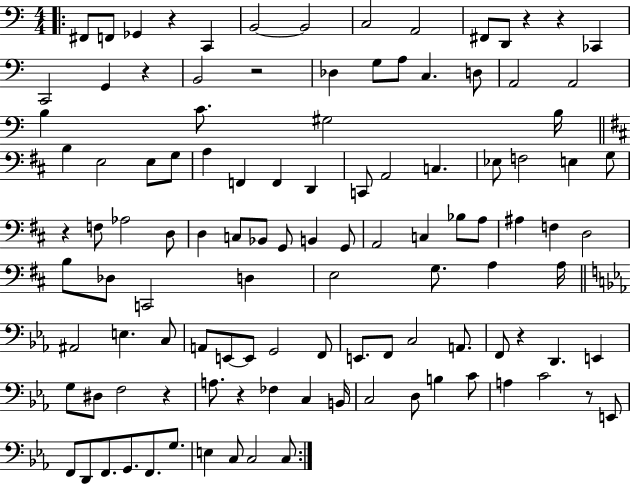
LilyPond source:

{
  \clef bass
  \numericTimeSignature
  \time 4/4
  \key c \major
  \repeat volta 2 { \bar ".|:" fis,8 f,8 ges,4 r4 c,4 | b,2~ b,2 | c2 a,2 | fis,8 d,8 r4 r4 ces,4 | \break c,2 g,4 r4 | b,2 r2 | des4 g8 a8 c4. d8 | a,2 a,2 | \break b4 c'8. gis2 b16 | \bar "||" \break \key d \major b4 e2 e8 g8 | a4 f,4 f,4 d,4 | c,8 a,2 c4. | ees8 f2 e4 g8 | \break r4 f8 aes2 d8 | d4 c8 bes,8 g,8 b,4 g,8 | a,2 c4 bes8 a8 | ais4 f4 d2 | \break b8 des8 c,2 d4 | e2 g8. a4 a16 | \bar "||" \break \key c \minor ais,2 e4. c8 | a,8 e,8~ e,8 g,2 f,8 | e,8. f,8 c2 a,8. | f,8 r4 d,4. e,4 | \break g8 dis8 f2 r4 | a8. r4 fes4 c4 b,16 | c2 d8 b4 c'8 | a4 c'2 r8 e,8 | \break f,8 d,8 f,8. g,8. f,8. g8. | e4 c8 c2 c8 | }
}